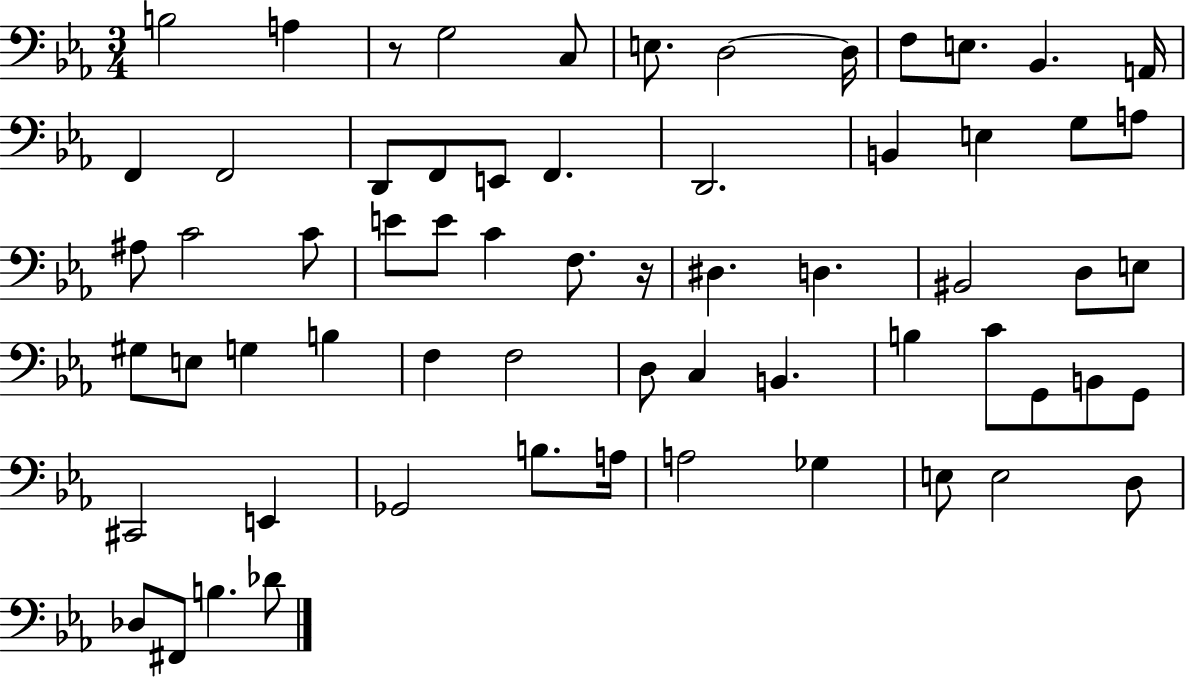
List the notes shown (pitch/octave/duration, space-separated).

B3/h A3/q R/e G3/h C3/e E3/e. D3/h D3/s F3/e E3/e. Bb2/q. A2/s F2/q F2/h D2/e F2/e E2/e F2/q. D2/h. B2/q E3/q G3/e A3/e A#3/e C4/h C4/e E4/e E4/e C4/q F3/e. R/s D#3/q. D3/q. B#2/h D3/e E3/e G#3/e E3/e G3/q B3/q F3/q F3/h D3/e C3/q B2/q. B3/q C4/e G2/e B2/e G2/e C#2/h E2/q Gb2/h B3/e. A3/s A3/h Gb3/q E3/e E3/h D3/e Db3/e F#2/e B3/q. Db4/e